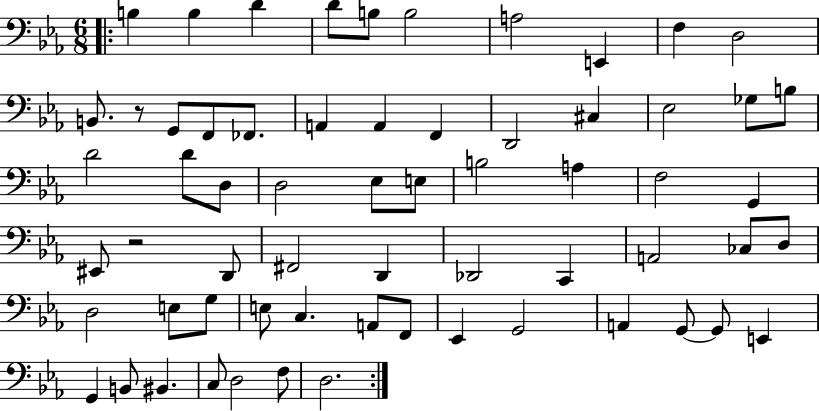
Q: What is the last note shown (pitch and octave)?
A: D3